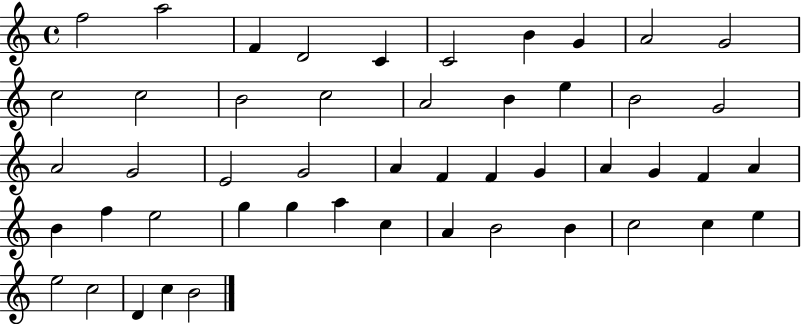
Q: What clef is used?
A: treble